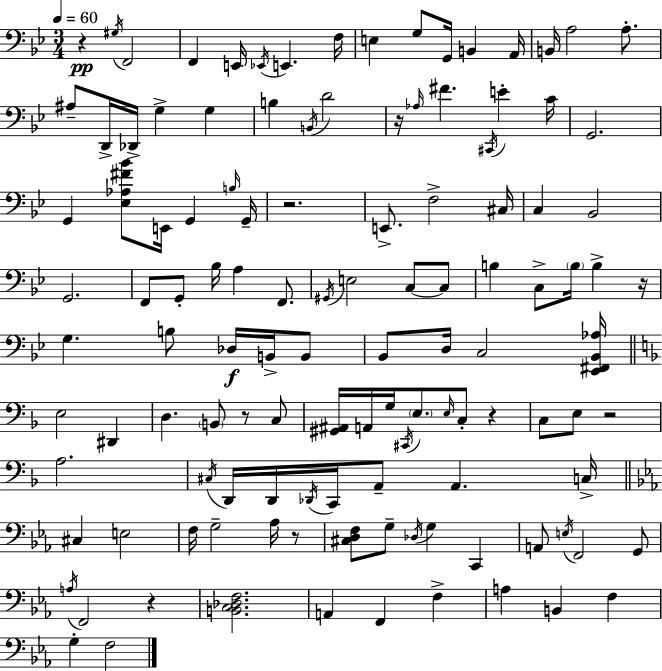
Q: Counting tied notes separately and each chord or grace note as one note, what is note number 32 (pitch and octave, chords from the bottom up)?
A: E2